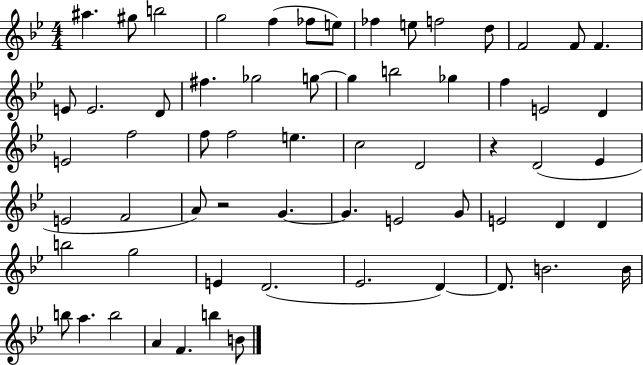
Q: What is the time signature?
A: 4/4